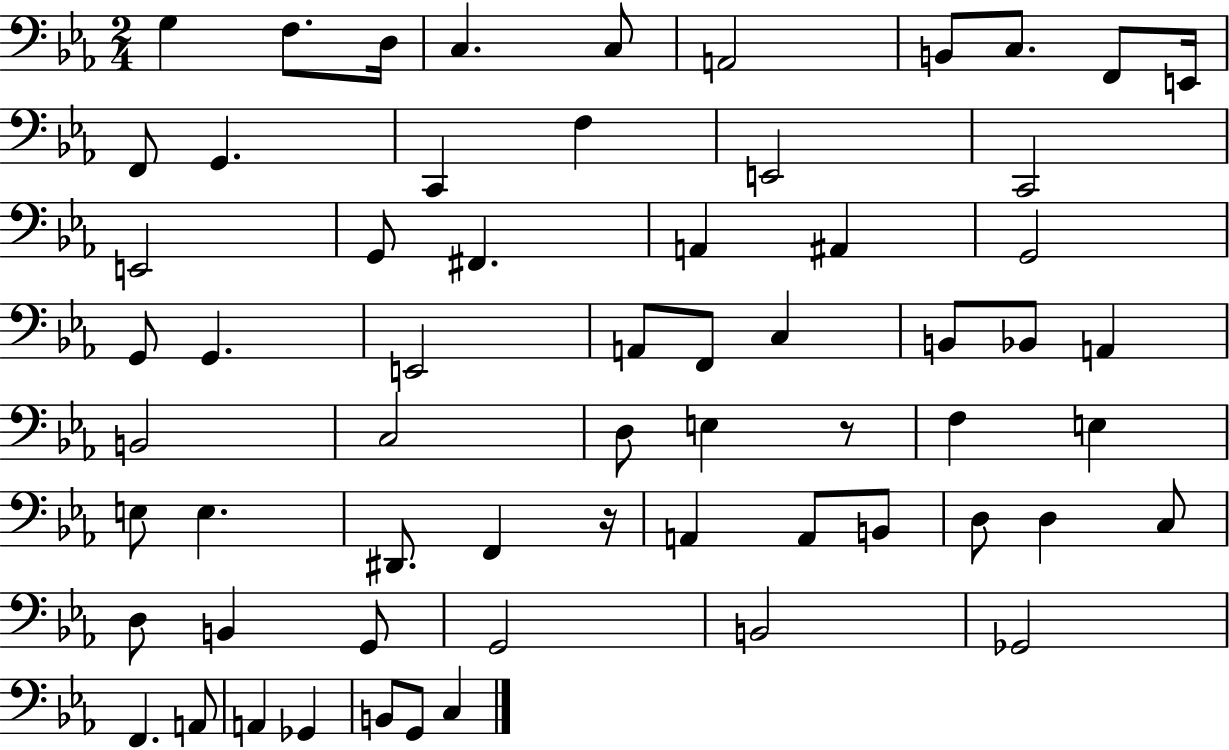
X:1
T:
M:2/4
L:1/8
K:Eb clef=bass
G,2 F,3/2 D,/2 | C,3 C, | =A,,4 | =B,, C,3/2 F,, =E,,/2 |
F,, G,,3 | C,,2 F,2 | =E,,4 | C,,4 |
=E,,4 | G,, ^F,,3 | =A,,2 ^A,,2 | G,,4 |
G,, G,,3 | =E,,4 | =A,, F,, C,2 | =B,, _B,, =A,,2 |
=B,,4 | C,4 | D, =E,2 z | F,2 =E,2 |
=E, =E,3 | ^D,,3/2 F,,2 z/2 | =A,,2 =A,, =B,, | D, D,2 C, |
D, =B,,2 G,, | G,,4 | =B,,4 | _G,,4 |
F,,3 =A,, | =A,,2 _G,,2 | =B,, G,, C,2 |]